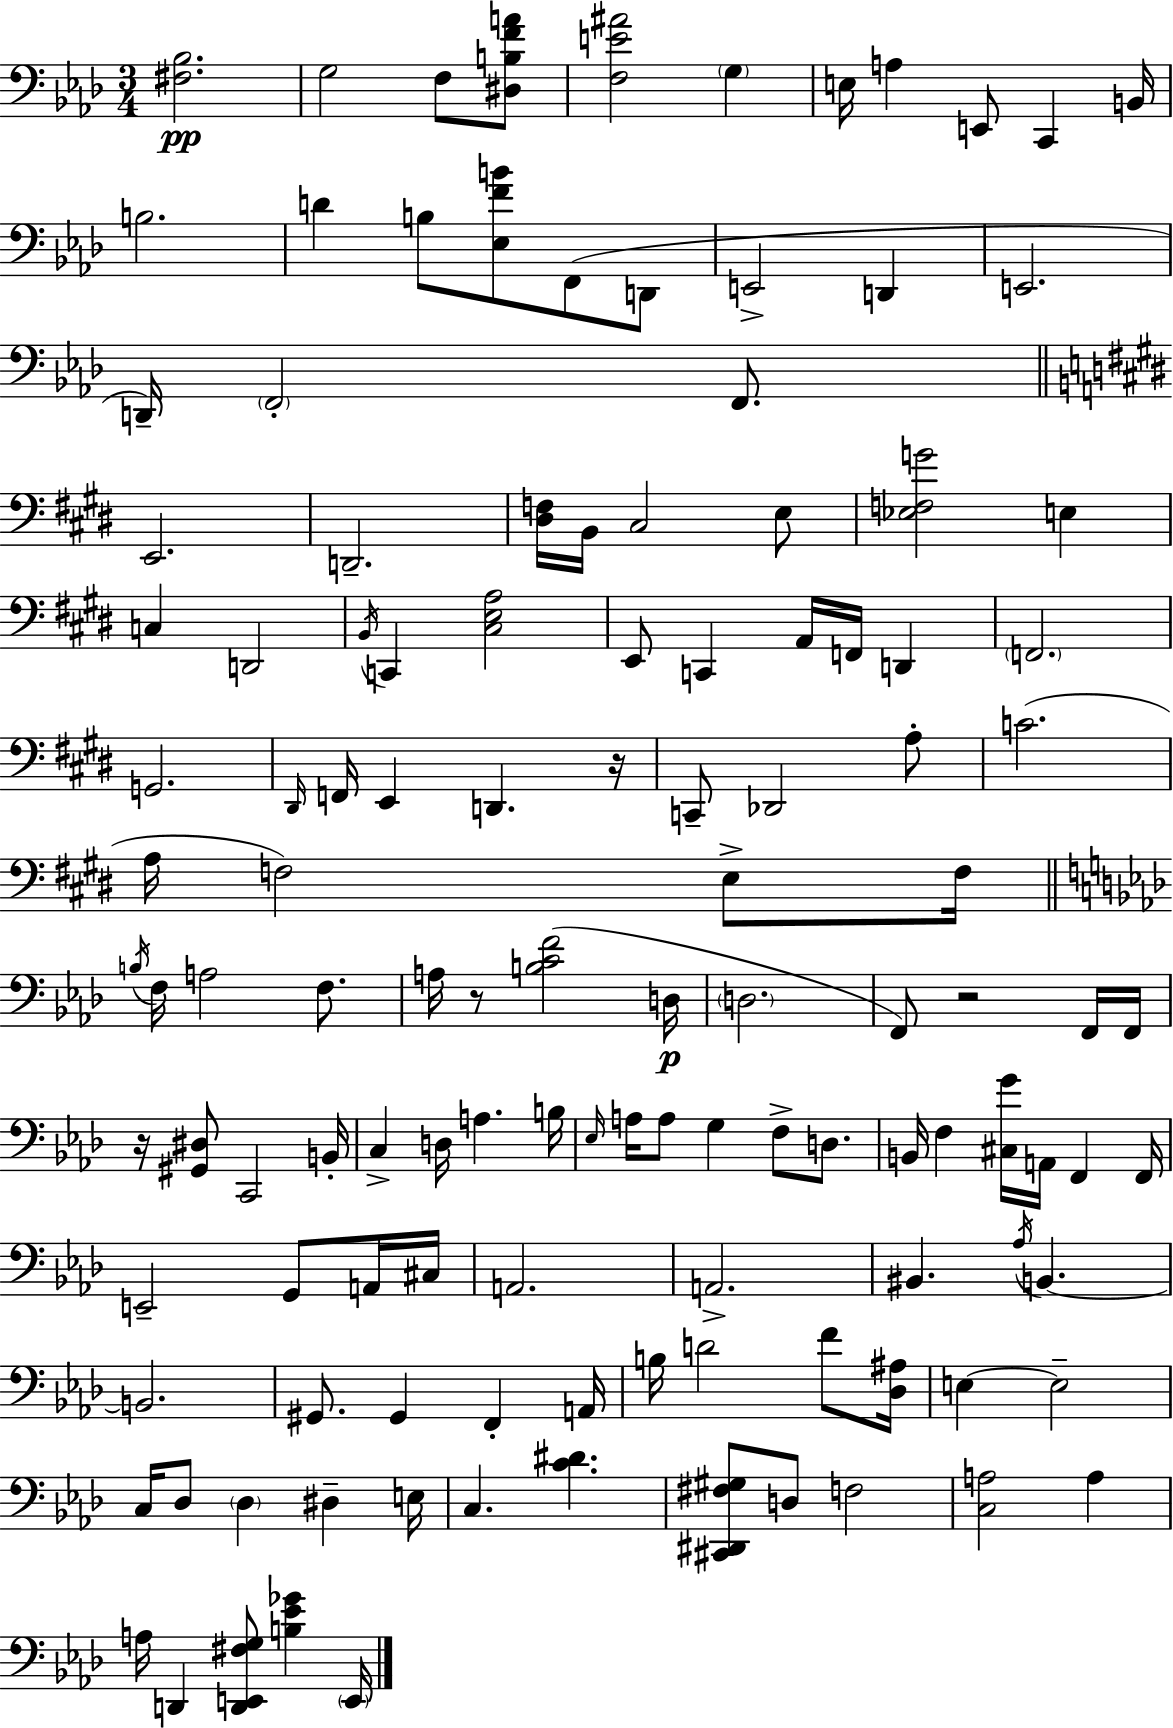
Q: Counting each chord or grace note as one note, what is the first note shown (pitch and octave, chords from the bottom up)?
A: [F#3,Bb3]